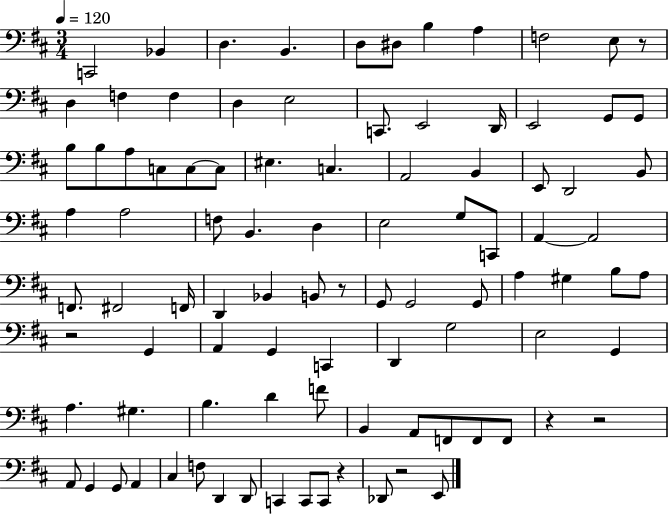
{
  \clef bass
  \numericTimeSignature
  \time 3/4
  \key d \major
  \tempo 4 = 120
  c,2 bes,4 | d4. b,4. | d8 dis8 b4 a4 | f2 e8 r8 | \break d4 f4 f4 | d4 e2 | c,8. e,2 d,16 | e,2 g,8 g,8 | \break b8 b8 a8 c8 c8~ c8 | eis4. c4. | a,2 b,4 | e,8 d,2 b,8 | \break a4 a2 | f8 b,4. d4 | e2 g8 c,8 | a,4~ a,2 | \break f,8. fis,2 f,16 | d,4 bes,4 b,8 r8 | g,8 g,2 g,8 | a4 gis4 b8 a8 | \break r2 g,4 | a,4 g,4 c,4 | d,4 g2 | e2 g,4 | \break a4. gis4. | b4. d'4 f'8 | b,4 a,8 f,8 f,8 f,8 | r4 r2 | \break a,8 g,4 g,8 a,4 | cis4 f8 d,4 d,8 | c,4 c,8 c,8 r4 | des,8 r2 e,8 | \break \bar "|."
}